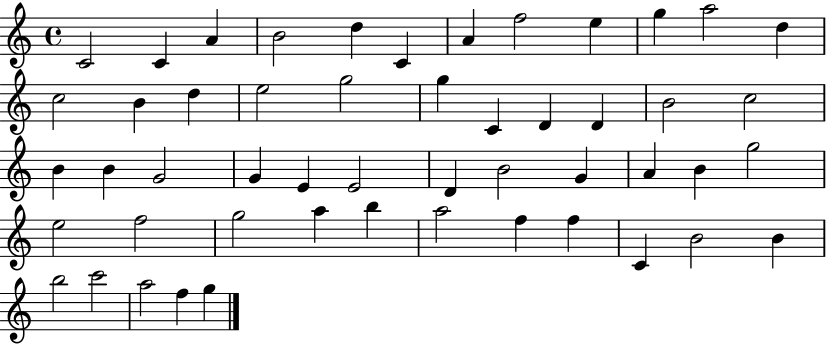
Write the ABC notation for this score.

X:1
T:
M:C
L:1/8
K:C
C4 C2 A2 | B4 d2 C2 | A2 f4 e2 | g2 a4 d2 |
c4 B2 d2 | e4 g4 | g2 C2 D2 D2 | B4 c4 |
B2 B2 G4 | G2 E2 E4 | D2 B4 G2 | A2 B2 g4 |
e4 f4 | g4 a2 b2 | a4 f2 f2 | C2 B4 B2 |
b4 c'4 | a4 f2 g2 |]